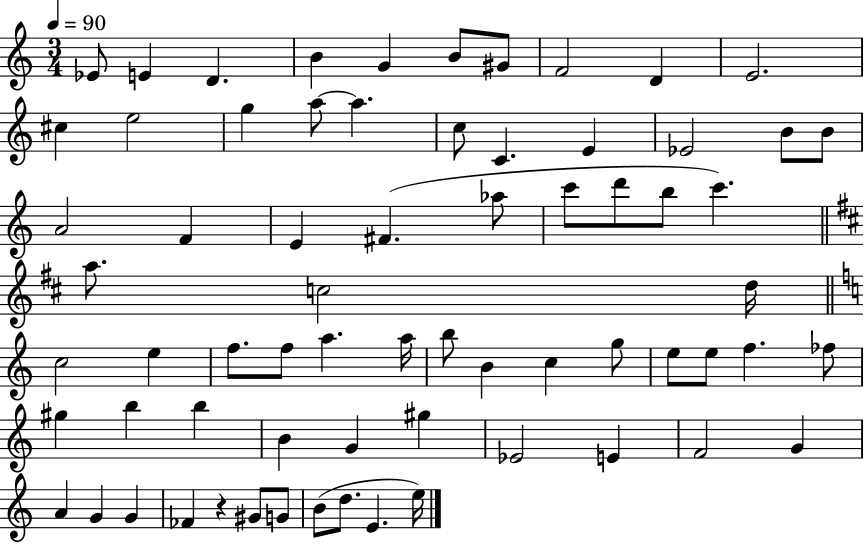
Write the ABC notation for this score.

X:1
T:
M:3/4
L:1/8
Q:1/4=90
K:C
_E =E2 D3 | B2 G2 B ^G | F4 D2 | E6 |
^c2 e4 | g2 a- a3 | c C3 E2 | _E4 B B |
A4 F2 | E2 (^F3 _a | c' d' b c'3) ||
K:Bm
a3/2 =c4 d/2 ||
K:C
c4 e2 | f3/2 f a3 a/2 | b B2 c2 g | e e f3 _f |
^g2 b2 b2 | B2 G2 ^g2 | _E4 =E2 | F4 G2 |
A2 G2 G2 | _F2 z2 ^G =G | (B d3/2 E3 e/2) |]